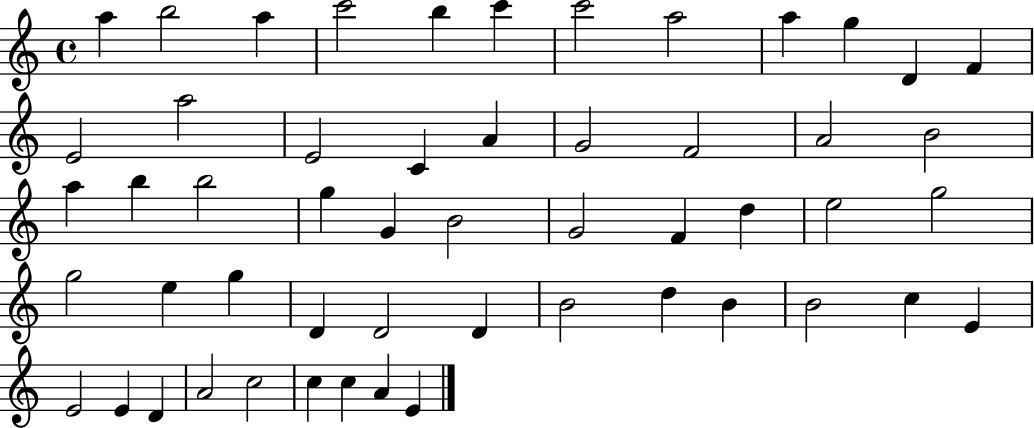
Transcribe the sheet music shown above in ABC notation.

X:1
T:
M:C
L:1/8
K:C
a2 b4 a2 | c'4 b2 c'2 | c'4 a4 | a2 g2 D2 F2 |
E4 a4 | E4 C2 A2 | G4 F4 | A4 B4 |
a2 b2 b4 | g2 G2 B4 | G4 F2 d2 | e4 g4 |
g4 e2 g2 | D2 D4 D2 | B4 d2 B2 | B4 c2 E2 |
E4 E2 D2 | A4 c4 | c2 c2 A2 E2 |]